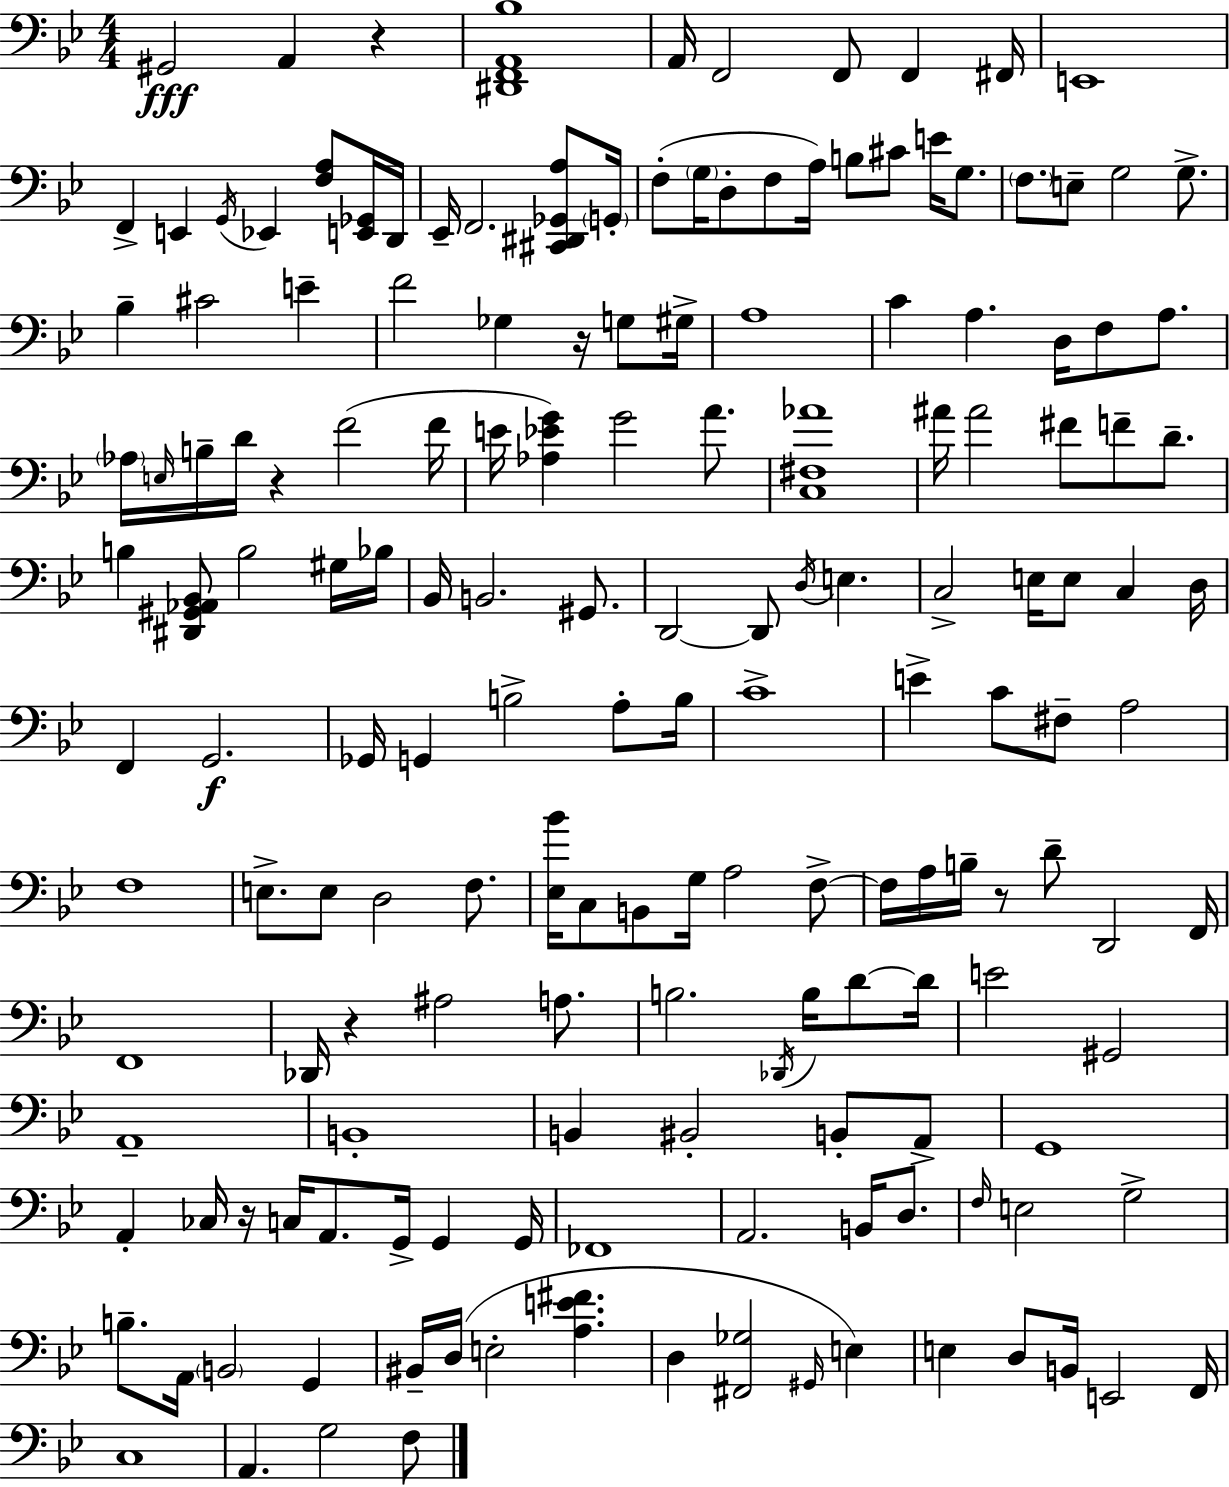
G#2/h A2/q R/q [D#2,F2,A2,Bb3]/w A2/s F2/h F2/e F2/q F#2/s E2/w F2/q E2/q {G2/s} Eb2/q [F3,A3]/e [E2,Gb2]/s D2/s Eb2/s F2/h. [C#2,D#2,Gb2,A3]/e G2/s F3/e G3/s D3/e F3/e A3/s B3/e C#4/e E4/s G3/e. F3/e. E3/e G3/h G3/e. Bb3/q C#4/h E4/q F4/h Gb3/q R/s G3/e G#3/s A3/w C4/q A3/q. D3/s F3/e A3/e. Ab3/s {E3/s} B3/s D4/s R/q F4/h F4/s E4/s [Ab3,Eb4,G4]/q G4/h A4/e. [C3,F#3,Ab4]/w A#4/s A#4/h F#4/e F4/e D4/e. B3/q [D#2,G#2,Ab2,Bb2]/e B3/h G#3/s Bb3/s Bb2/s B2/h. G#2/e. D2/h D2/e {D3/s} E3/q. C3/h E3/s E3/e C3/q D3/s F2/q G2/h. Gb2/s G2/q B3/h A3/e B3/s C4/w E4/q C4/e F#3/e A3/h F3/w E3/e. E3/e D3/h F3/e. [Eb3,Bb4]/s C3/e B2/e G3/s A3/h F3/e F3/s A3/s B3/s R/e D4/e D2/h F2/s F2/w Db2/s R/q A#3/h A3/e. B3/h. {Db2/s} B3/s D4/e D4/s E4/h G#2/h A2/w B2/w B2/q B#2/h B2/e A2/e G2/w A2/q Cb3/s R/s C3/s A2/e. G2/s G2/q G2/s Fb2/w A2/h. B2/s D3/e. {F3/s} E3/h G3/h B3/e. A2/s B2/h G2/q B#2/s D3/s E3/h [A3,E4,F#4]/q. D3/q [F#2,Gb3]/h {G#2/s} E3/q E3/q D3/e B2/s E2/h F2/s C3/w A2/q. G3/h F3/e